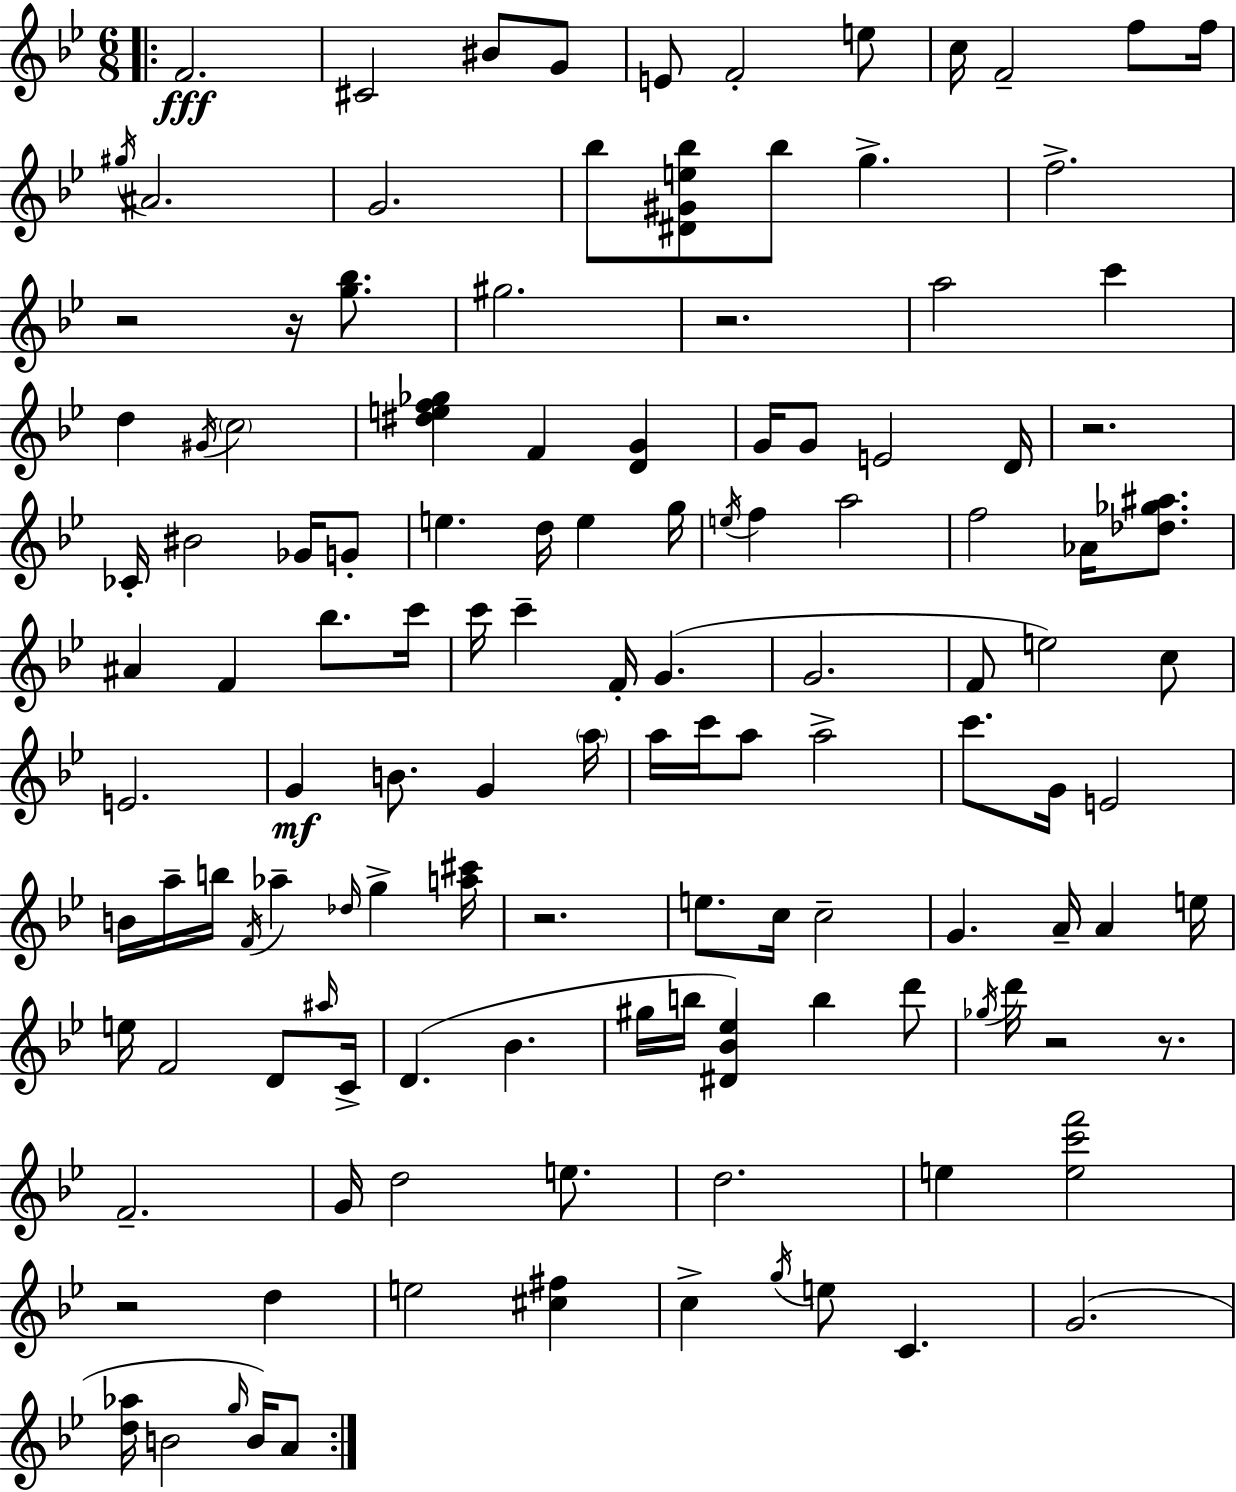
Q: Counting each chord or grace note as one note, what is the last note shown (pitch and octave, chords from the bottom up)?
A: A4